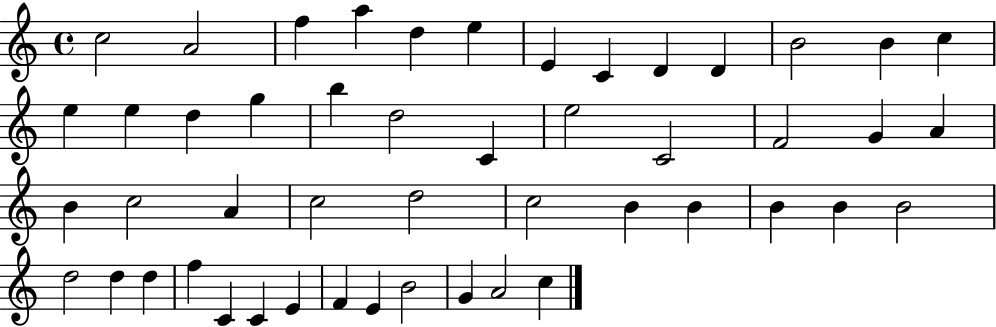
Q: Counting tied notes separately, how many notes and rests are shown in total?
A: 49